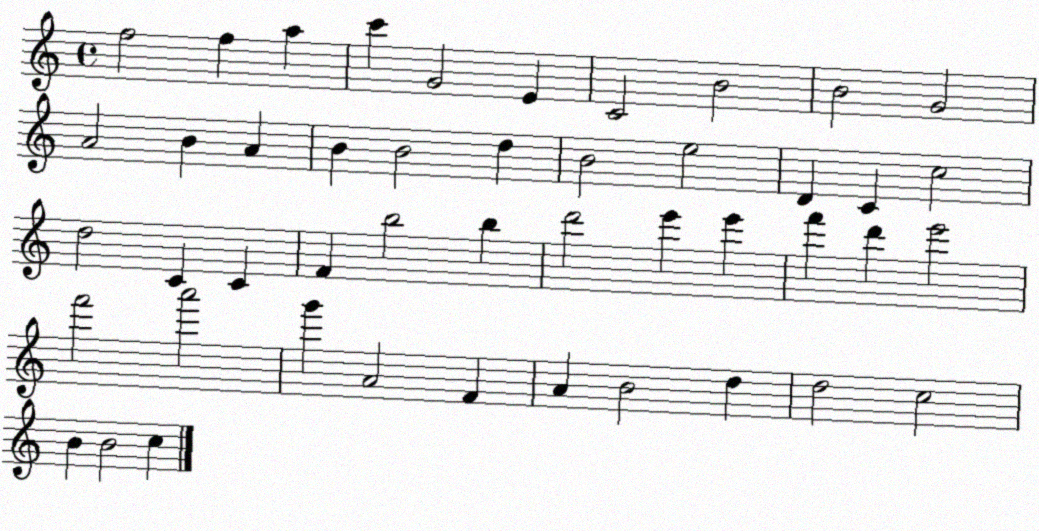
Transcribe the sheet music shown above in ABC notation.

X:1
T:
M:C
L:1/8
K:C
f4 f2 a2 | c'2 G4 E2 | C4 B4 | B4 G4 |
A4 B2 A2 | B2 B4 d2 | B4 e4 | D2 C2 c4 |
d4 C2 C2 | F2 b4 b2 | d'4 e'2 e'2 | f'2 d'2 e'4 |
f'4 a'4 | g'2 A4 F2 | A2 B4 d2 | d4 c4 |
B2 B4 c2 |]